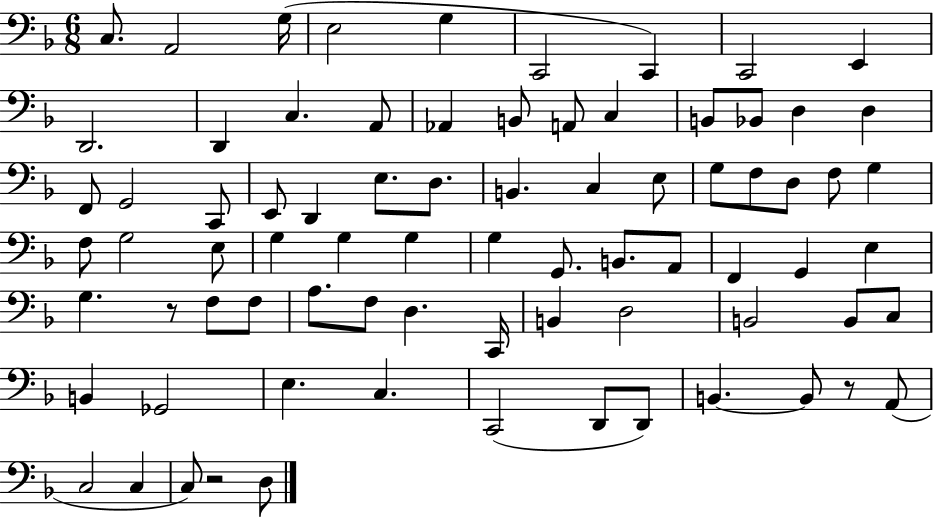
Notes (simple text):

C3/e. A2/h G3/s E3/h G3/q C2/h C2/q C2/h E2/q D2/h. D2/q C3/q. A2/e Ab2/q B2/e A2/e C3/q B2/e Bb2/e D3/q D3/q F2/e G2/h C2/e E2/e D2/q E3/e. D3/e. B2/q. C3/q E3/e G3/e F3/e D3/e F3/e G3/q F3/e G3/h E3/e G3/q G3/q G3/q G3/q G2/e. B2/e. A2/e F2/q G2/q E3/q G3/q. R/e F3/e F3/e A3/e. F3/e D3/q. C2/s B2/q D3/h B2/h B2/e C3/e B2/q Gb2/h E3/q. C3/q. C2/h D2/e D2/e B2/q. B2/e R/e A2/e C3/h C3/q C3/e R/h D3/e